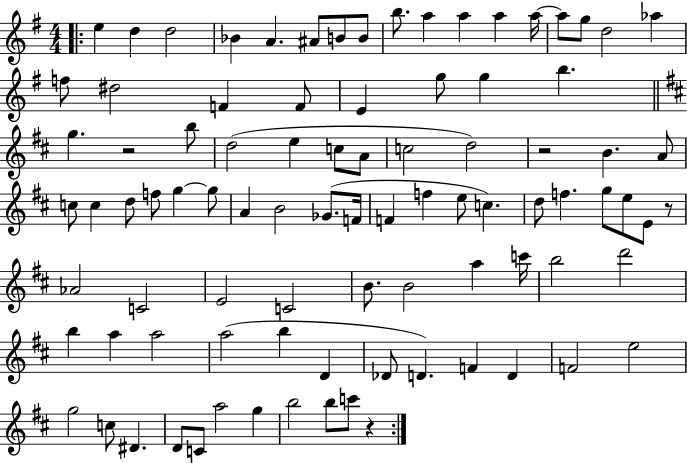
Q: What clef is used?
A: treble